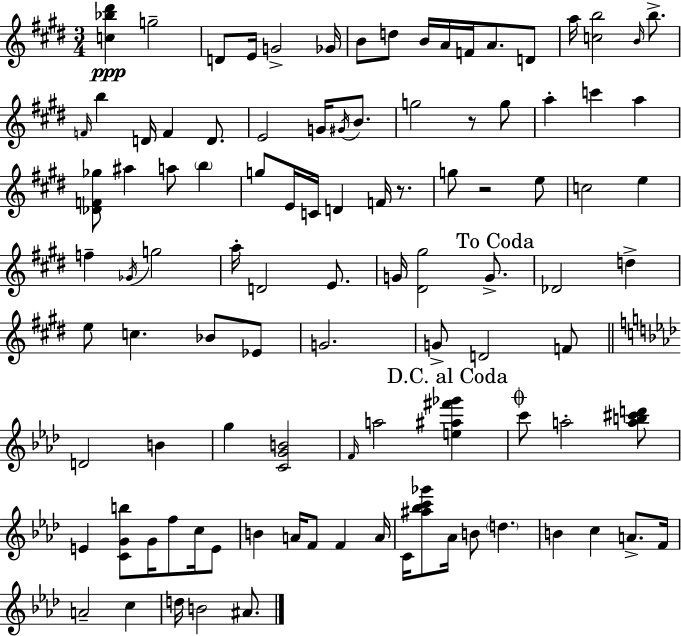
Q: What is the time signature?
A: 3/4